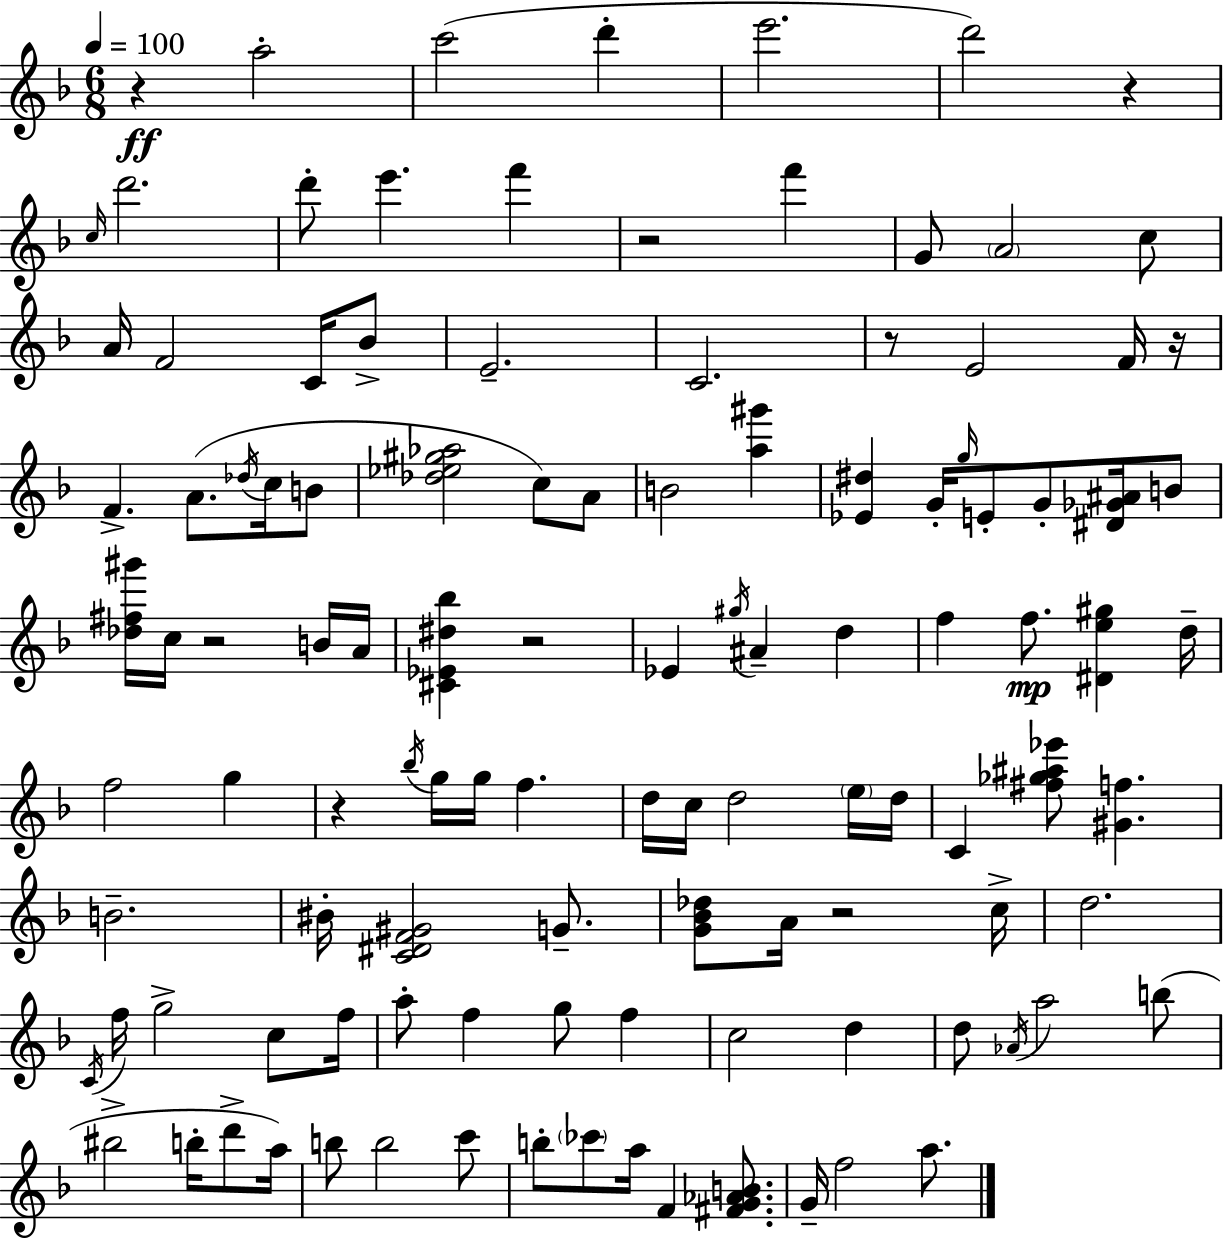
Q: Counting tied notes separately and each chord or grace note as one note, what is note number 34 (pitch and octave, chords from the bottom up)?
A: G4